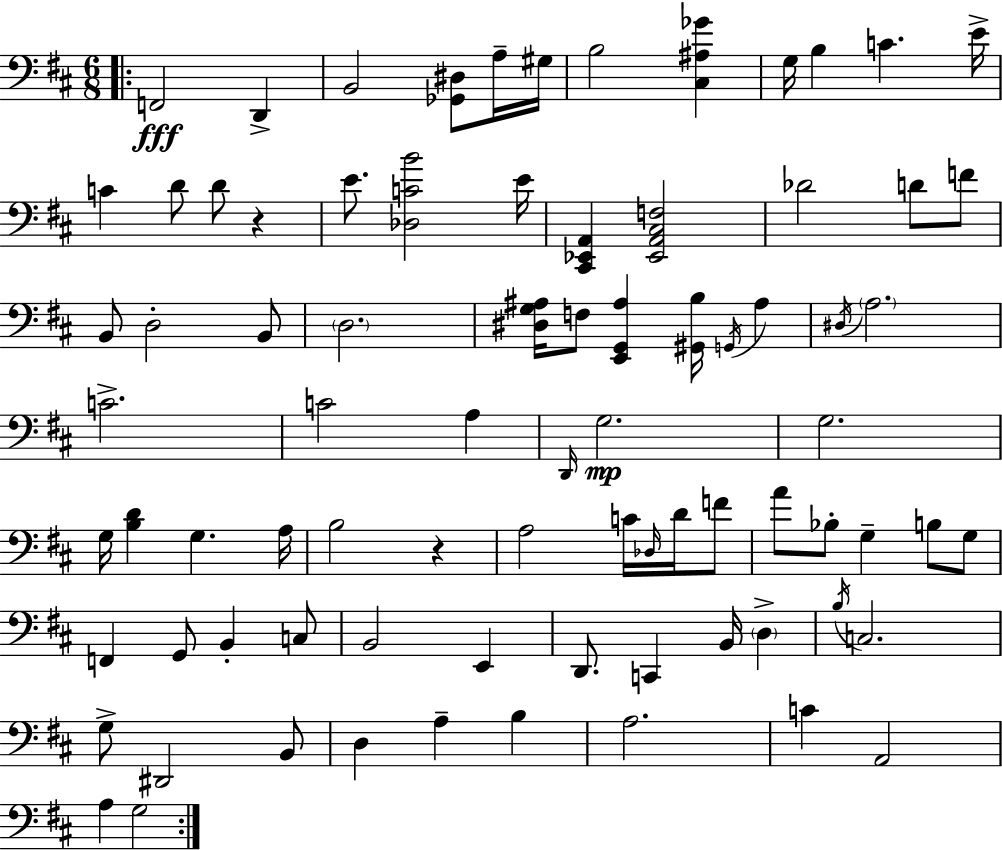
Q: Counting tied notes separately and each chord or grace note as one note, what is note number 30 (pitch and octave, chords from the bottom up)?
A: [E2,G2,A#3]